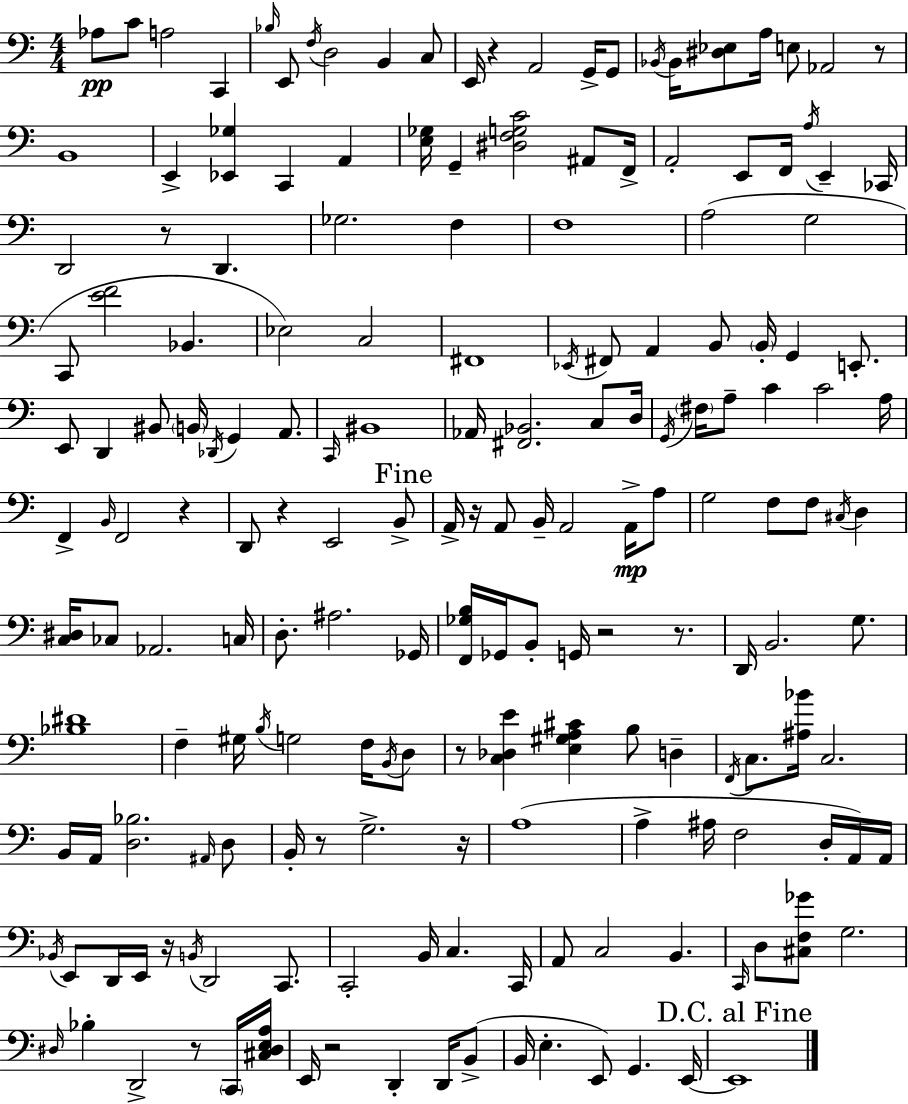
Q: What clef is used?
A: bass